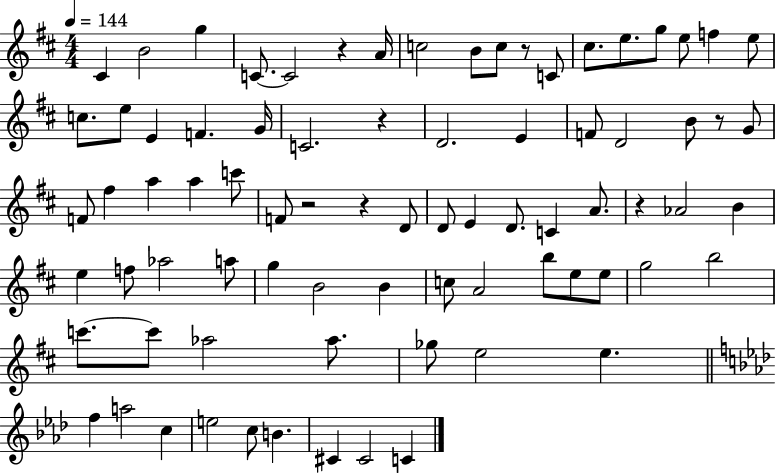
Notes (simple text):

C#4/q B4/h G5/q C4/e. C4/h R/q A4/s C5/h B4/e C5/e R/e C4/e C#5/e. E5/e. G5/e E5/e F5/q E5/e C5/e. E5/e E4/q F4/q. G4/s C4/h. R/q D4/h. E4/q F4/e D4/h B4/e R/e G4/e F4/e F#5/q A5/q A5/q C6/e F4/e R/h R/q D4/e D4/e E4/q D4/e. C4/q A4/e. R/q Ab4/h B4/q E5/q F5/e Ab5/h A5/e G5/q B4/h B4/q C5/e A4/h B5/e E5/e E5/e G5/h B5/h C6/e. C6/e Ab5/h Ab5/e. Gb5/e E5/h E5/q. F5/q A5/h C5/q E5/h C5/e B4/q. C#4/q C#4/h C4/q